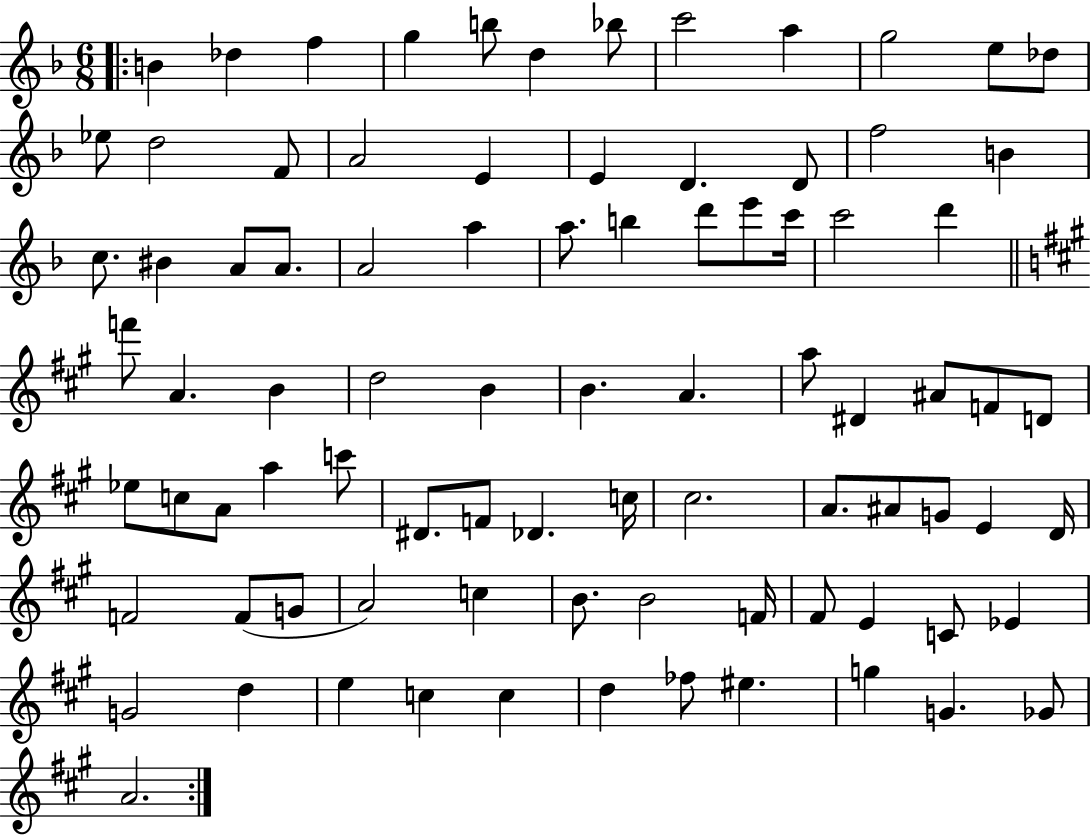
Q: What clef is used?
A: treble